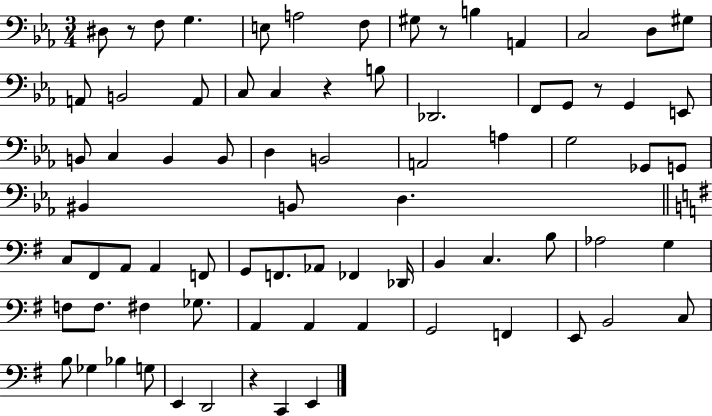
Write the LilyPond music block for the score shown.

{
  \clef bass
  \numericTimeSignature
  \time 3/4
  \key ees \major
  dis8 r8 f8 g4. | e8 a2 f8 | gis8 r8 b4 a,4 | c2 d8 gis8 | \break a,8 b,2 a,8 | c8 c4 r4 b8 | des,2. | f,8 g,8 r8 g,4 e,8 | \break b,8 c4 b,4 b,8 | d4 b,2 | a,2 a4 | g2 ges,8 g,8 | \break bis,4 b,8 d4. | \bar "||" \break \key g \major c8 fis,8 a,8 a,4 f,8 | g,8 f,8. aes,8 fes,4 des,16 | b,4 c4. b8 | aes2 g4 | \break f8 f8. fis4 ges8. | a,4 a,4 a,4 | g,2 f,4 | e,8 b,2 c8 | \break b8 ges4 bes4 g8 | e,4 d,2 | r4 c,4 e,4 | \bar "|."
}